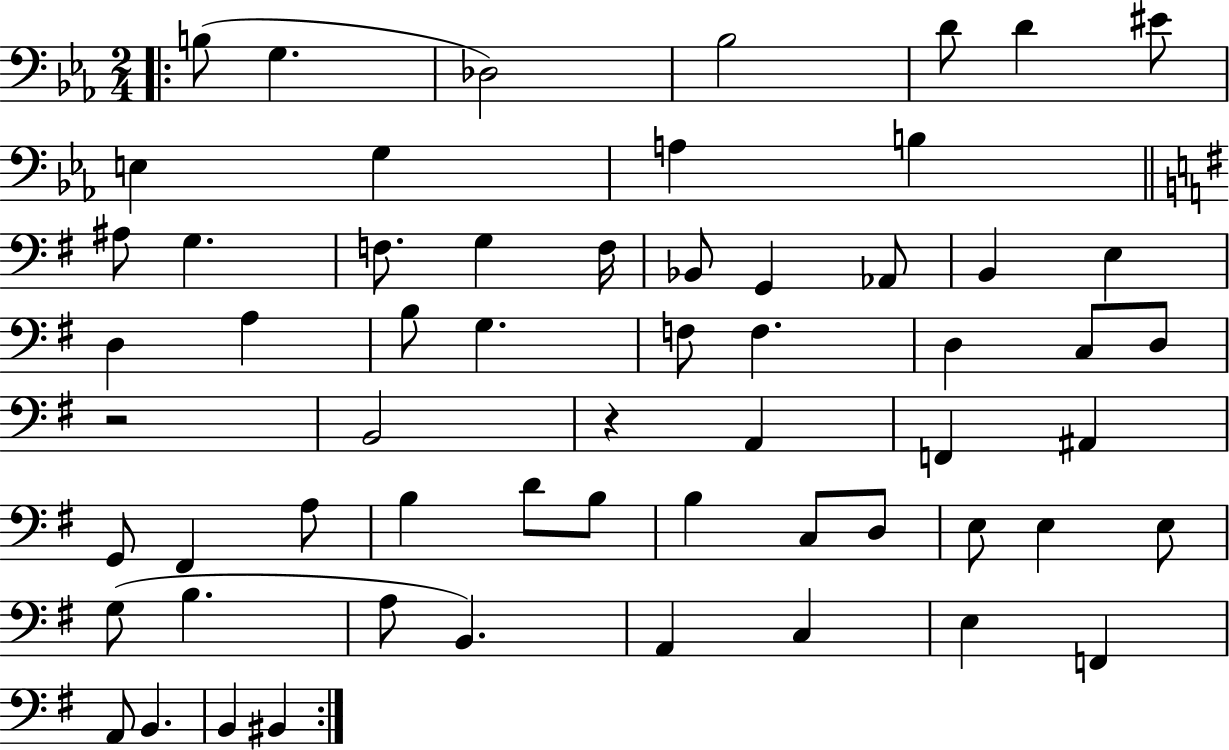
B3/e G3/q. Db3/h Bb3/h D4/e D4/q E#4/e E3/q G3/q A3/q B3/q A#3/e G3/q. F3/e. G3/q F3/s Bb2/e G2/q Ab2/e B2/q E3/q D3/q A3/q B3/e G3/q. F3/e F3/q. D3/q C3/e D3/e R/h B2/h R/q A2/q F2/q A#2/q G2/e F#2/q A3/e B3/q D4/e B3/e B3/q C3/e D3/e E3/e E3/q E3/e G3/e B3/q. A3/e B2/q. A2/q C3/q E3/q F2/q A2/e B2/q. B2/q B#2/q